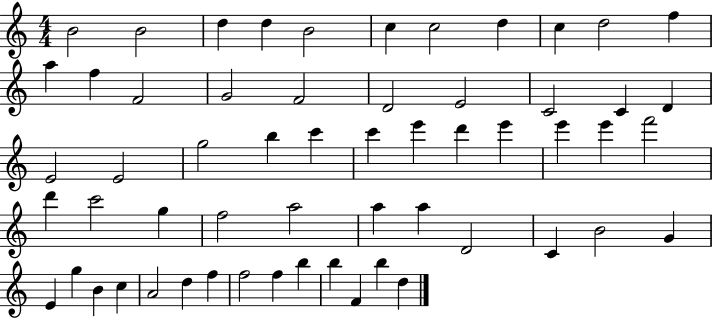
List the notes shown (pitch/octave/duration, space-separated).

B4/h B4/h D5/q D5/q B4/h C5/q C5/h D5/q C5/q D5/h F5/q A5/q F5/q F4/h G4/h F4/h D4/h E4/h C4/h C4/q D4/q E4/h E4/h G5/h B5/q C6/q C6/q E6/q D6/q E6/q E6/q E6/q F6/h D6/q C6/h G5/q F5/h A5/h A5/q A5/q D4/h C4/q B4/h G4/q E4/q G5/q B4/q C5/q A4/h D5/q F5/q F5/h F5/q B5/q B5/q F4/q B5/q D5/q